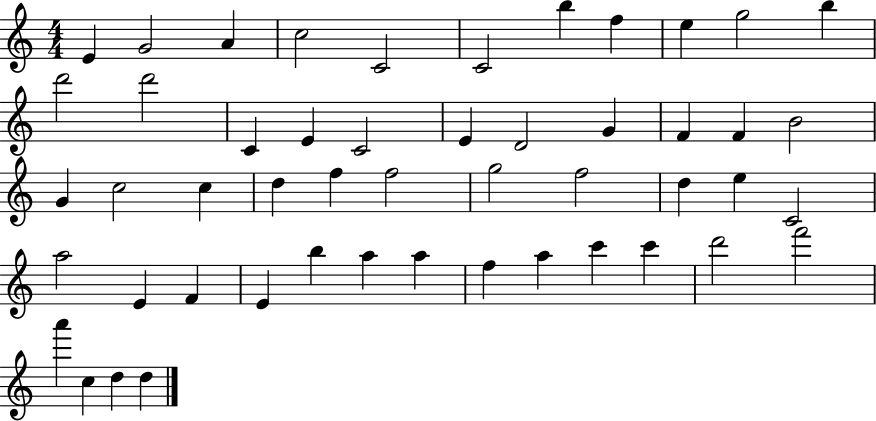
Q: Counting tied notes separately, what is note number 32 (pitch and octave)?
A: E5